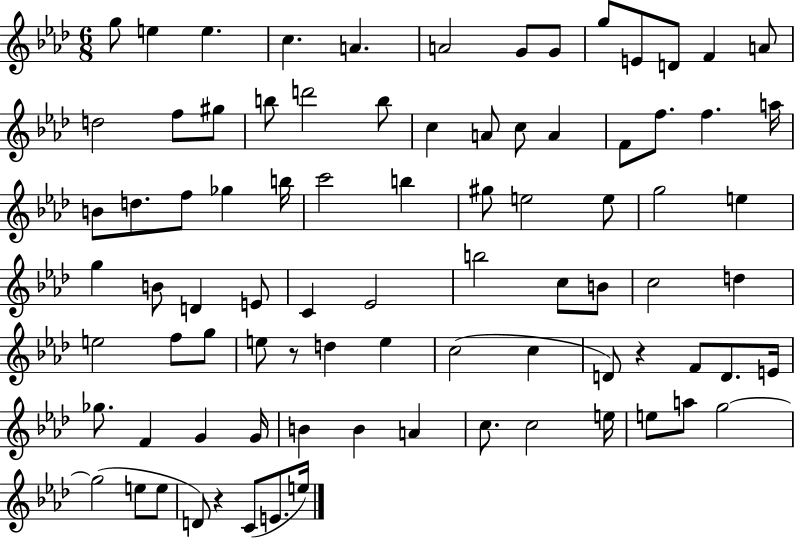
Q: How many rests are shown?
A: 3